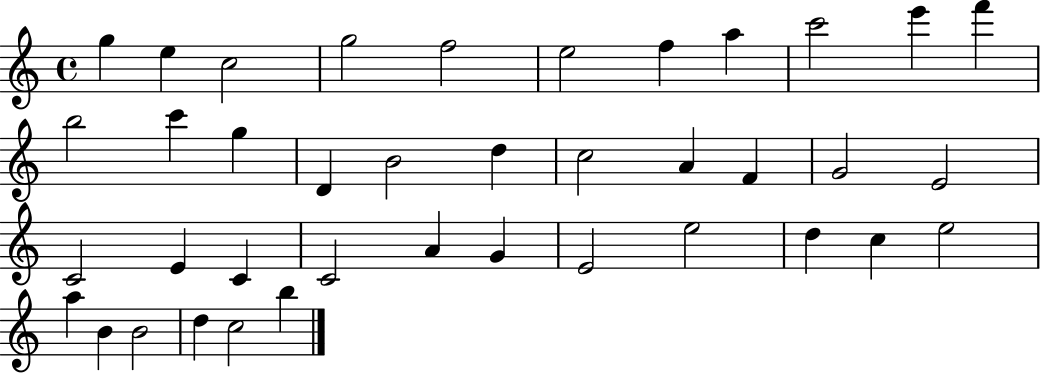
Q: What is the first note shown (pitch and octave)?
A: G5